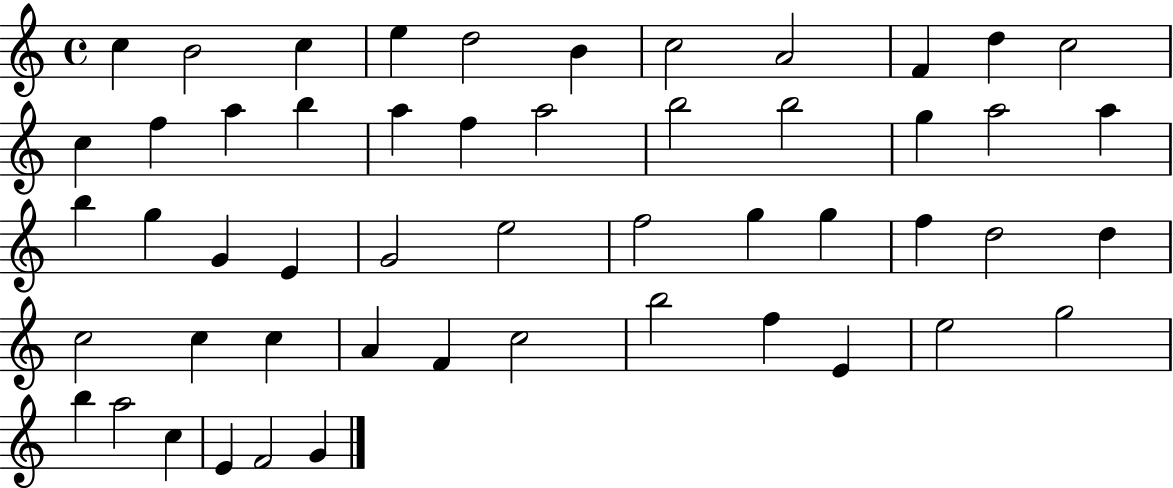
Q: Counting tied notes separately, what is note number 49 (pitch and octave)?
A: C5